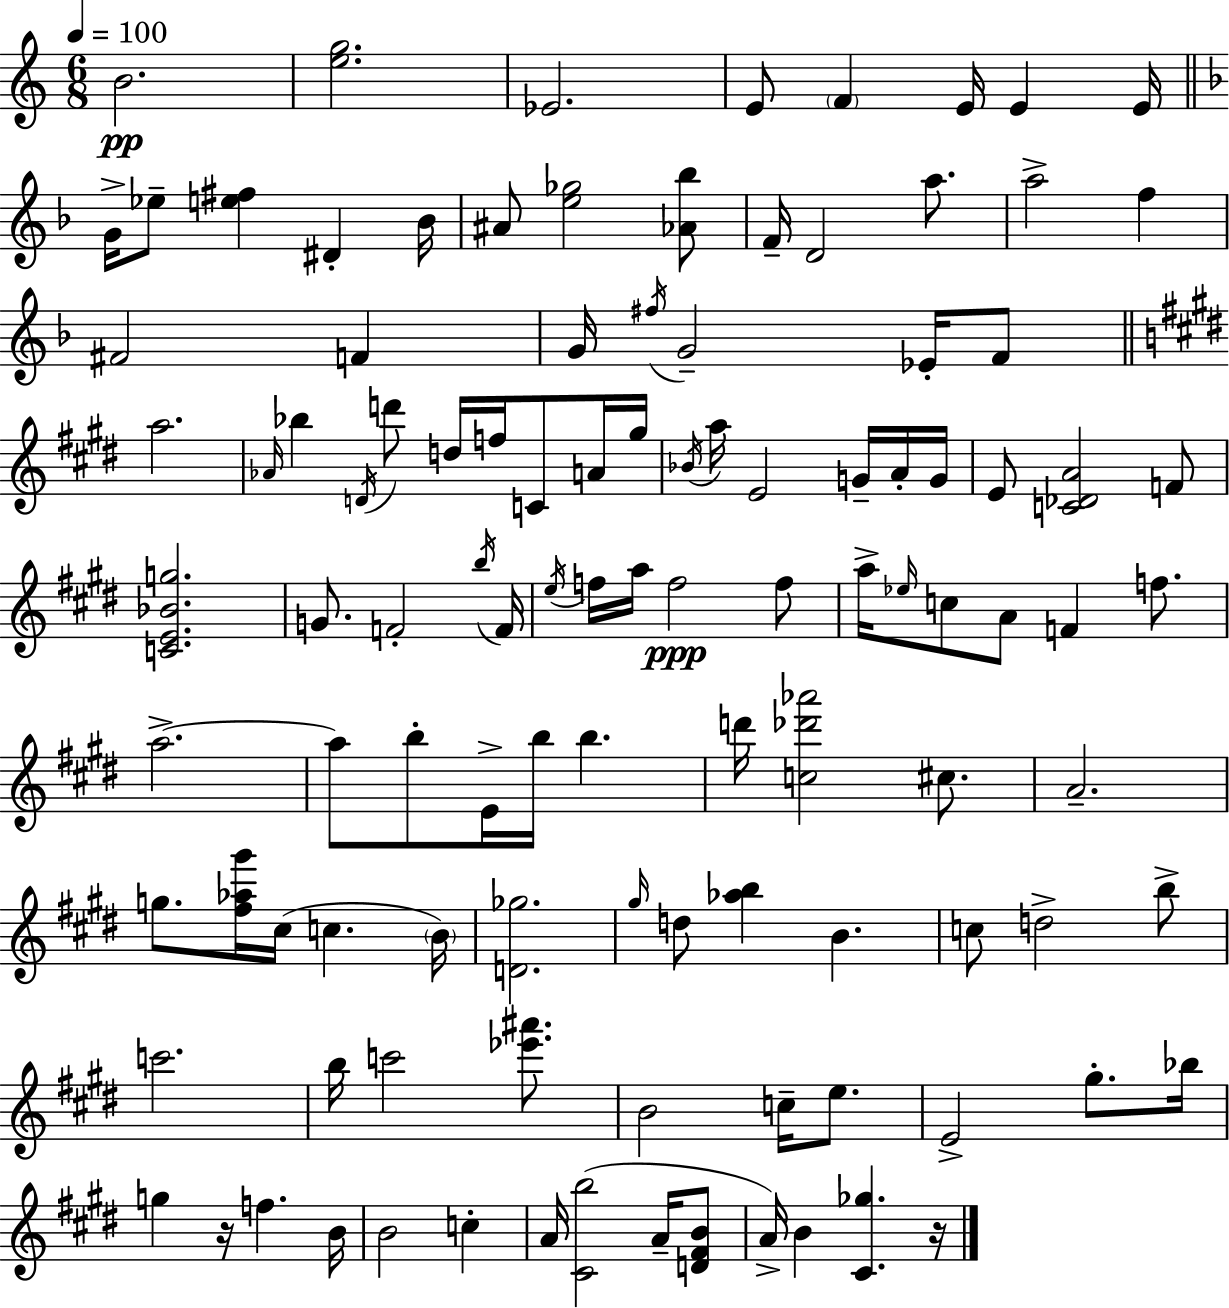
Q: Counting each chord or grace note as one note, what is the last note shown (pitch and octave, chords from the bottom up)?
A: [C#4,Gb5]